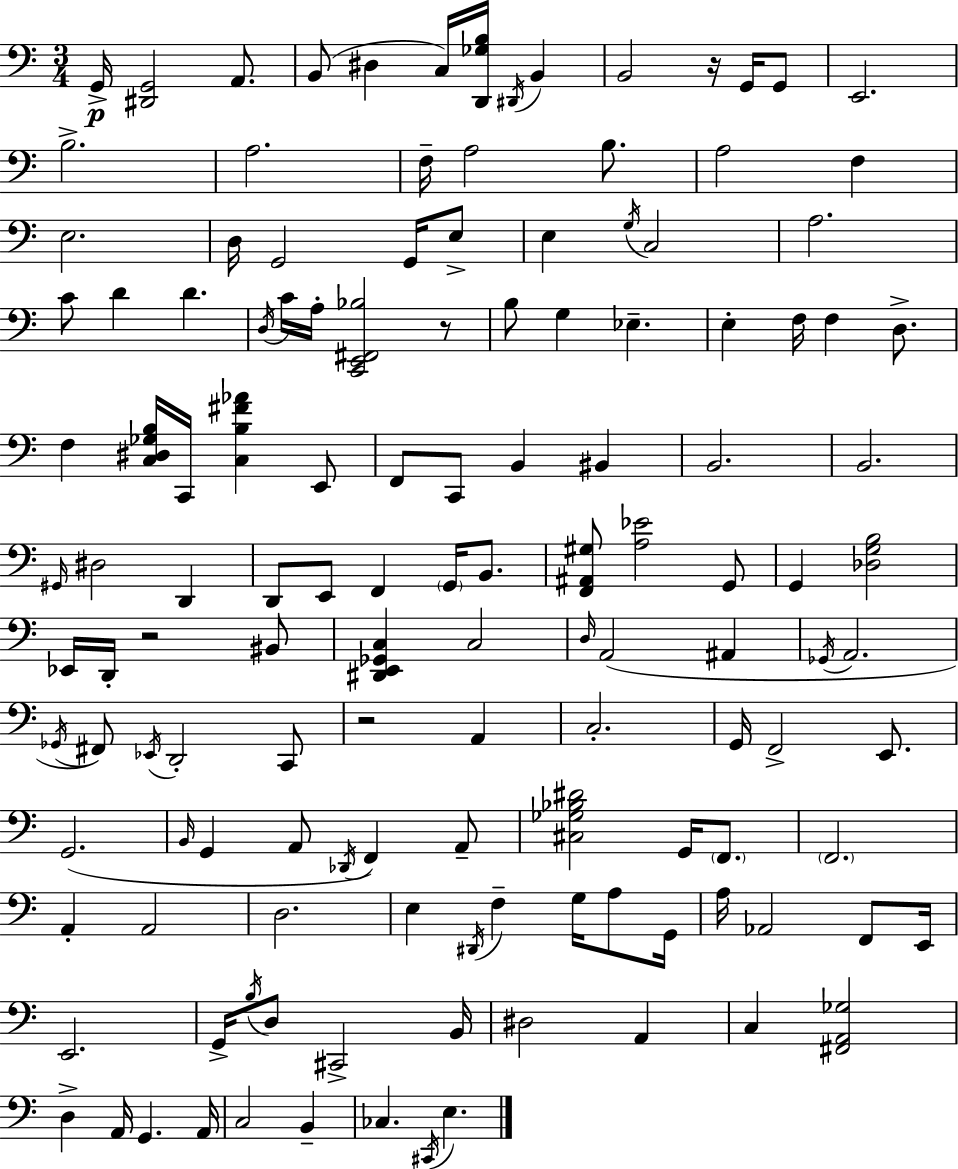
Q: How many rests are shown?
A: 4